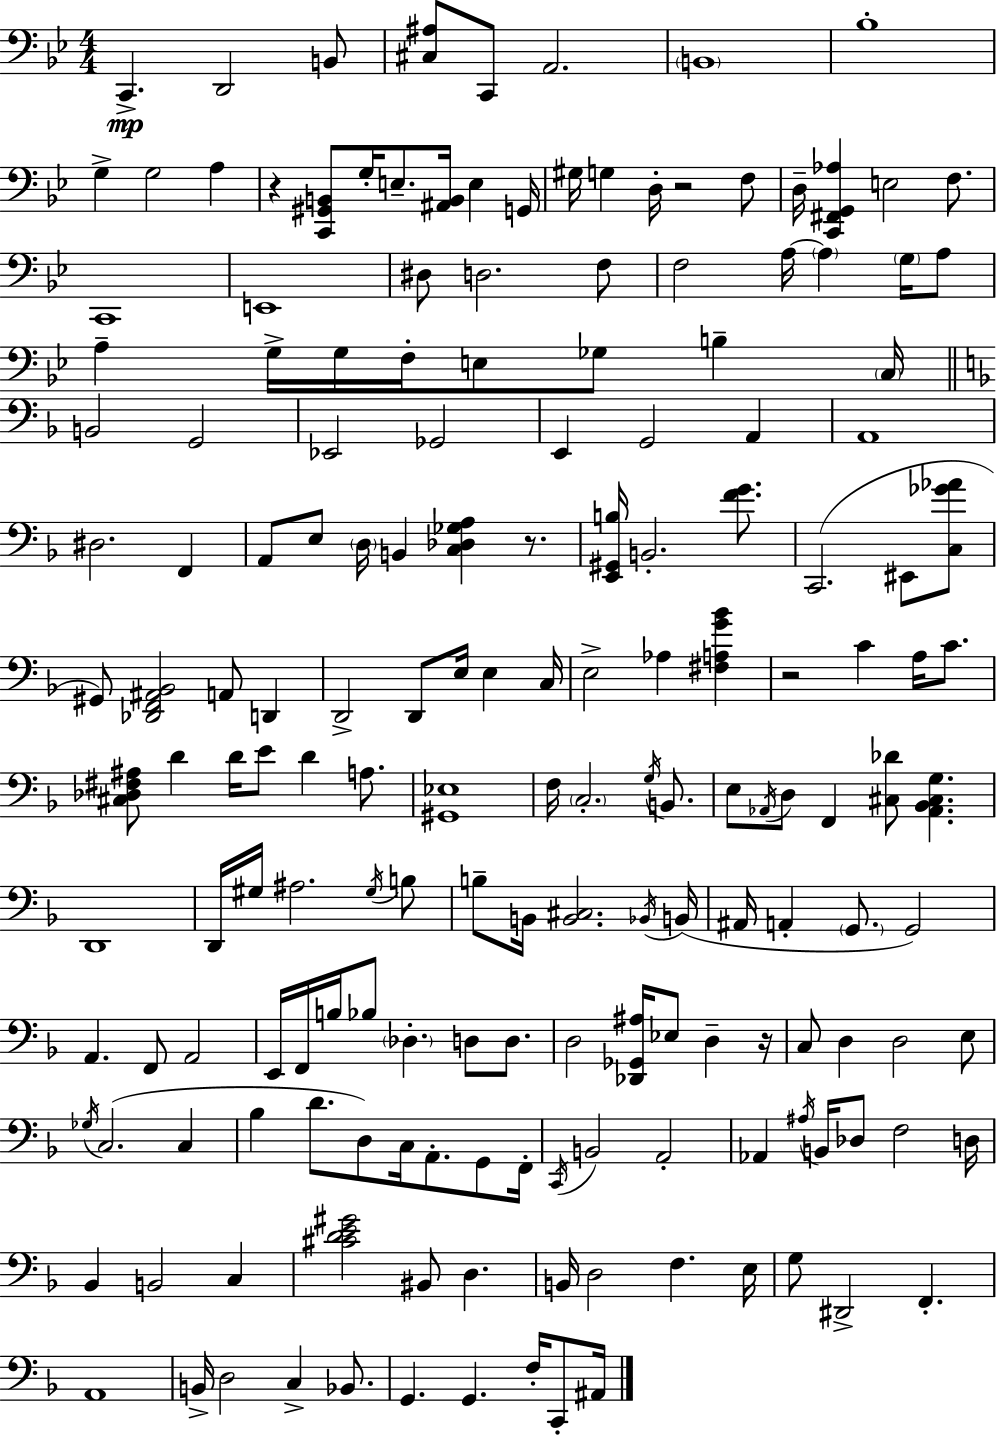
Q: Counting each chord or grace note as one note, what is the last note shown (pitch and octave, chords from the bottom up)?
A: A#2